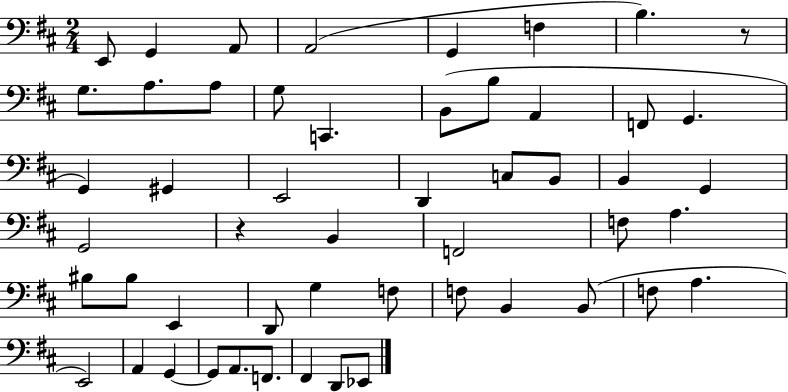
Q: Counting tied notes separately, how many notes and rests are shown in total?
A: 52